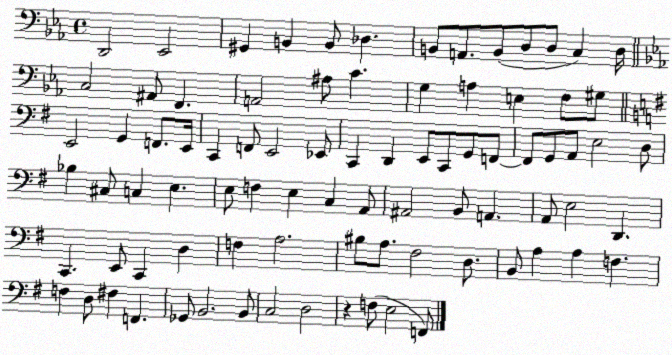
X:1
T:
M:C
L:1/8
K:Eb clef=bass
D,,4 E,,4 | ^G,,2 =B,,2 =B,, _D,3 | =B,, =A,,3/2 (=B,, D, D, C,2) D,/2 ||
K:Eb clef=bass
C,4 ^A,, F,,3 | =A,,4 ^A, C3 | G,2 =A,2 =E,2 F, ^G, ||
K:G clef=bass
E,,4 G,,2 =F,,3/2 E,,/2 | C,,2 =F,, E,,4 _E,, | C,,2 D,,2 E,, C,, G,, =F,,- | =F,, G,, A,, E,4 D, |
_B,2 ^C, =C,2 E,3 | E, =F,2 E,2 C,2 A,, | ^A,,4 B,, =A,,3 | A,, E,4 D,,3 |
C,,3 E,, C,,2 D,2 | =F,2 A,6 | ^B, A,3/2 F,4 D,3/2 | B,, A,2 A,2 =F,3 |
=F,2 D, ^F,2 =F,,3 | _G,, B,,6 B,, | C,4 D,4 | z2 (=F, E,4 =F,,) |]